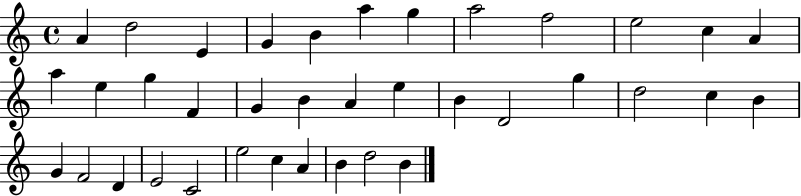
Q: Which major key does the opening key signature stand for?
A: C major